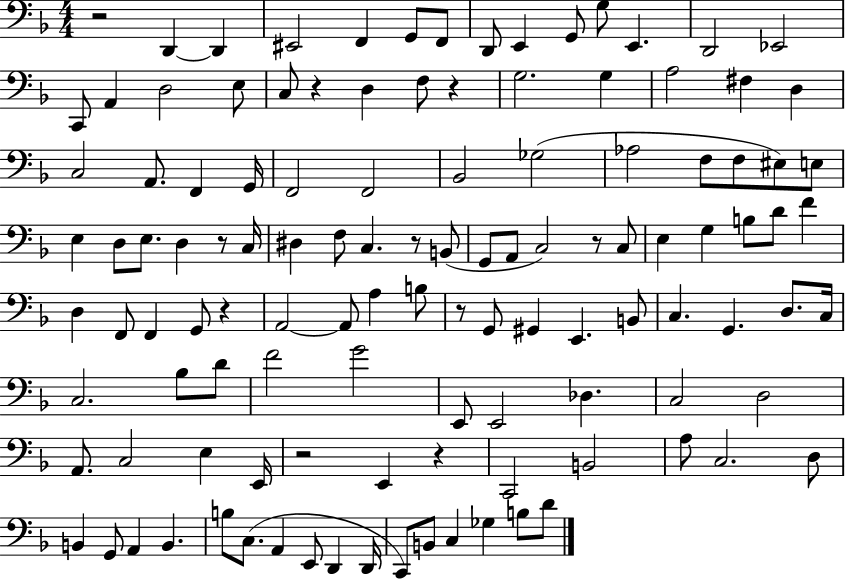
R/h D2/q D2/q E#2/h F2/q G2/e F2/e D2/e E2/q G2/e G3/e E2/q. D2/h Eb2/h C2/e A2/q D3/h E3/e C3/e R/q D3/q F3/e R/q G3/h. G3/q A3/h F#3/q D3/q C3/h A2/e. F2/q G2/s F2/h F2/h Bb2/h Gb3/h Ab3/h F3/e F3/e E#3/e E3/e E3/q D3/e E3/e. D3/q R/e C3/s D#3/q F3/e C3/q. R/e B2/e G2/e A2/e C3/h R/e C3/e E3/q G3/q B3/e D4/e F4/q D3/q F2/e F2/q G2/e R/q A2/h A2/e A3/q B3/e R/e G2/e G#2/q E2/q. B2/e C3/q. G2/q. D3/e. C3/s C3/h. Bb3/e D4/e F4/h G4/h E2/e E2/h Db3/q. C3/h D3/h A2/e. C3/h E3/q E2/s R/h E2/q R/q C2/h B2/h A3/e C3/h. D3/e B2/q G2/e A2/q B2/q. B3/e C3/e. A2/q E2/e D2/q D2/s C2/e B2/e C3/q Gb3/q B3/e D4/e